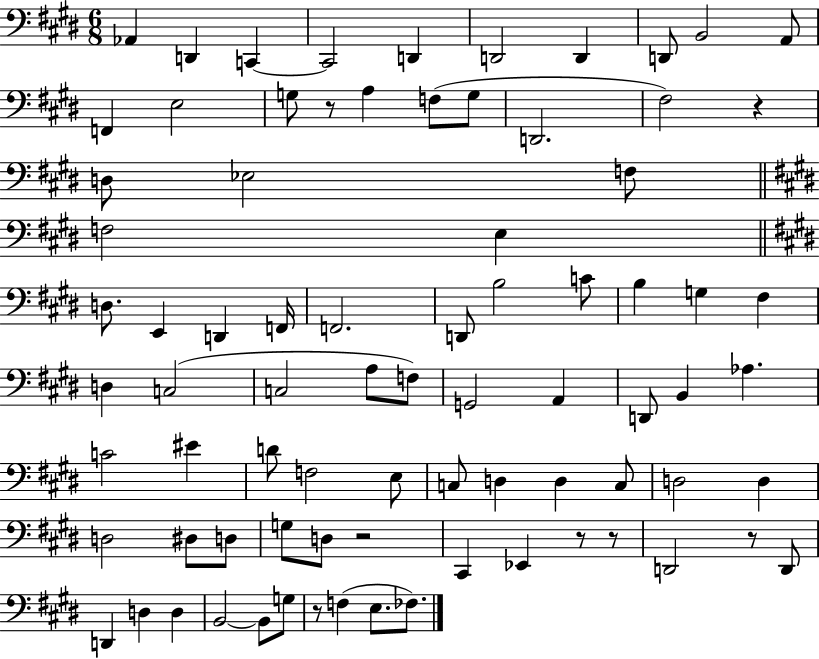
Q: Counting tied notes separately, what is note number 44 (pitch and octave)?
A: Ab3